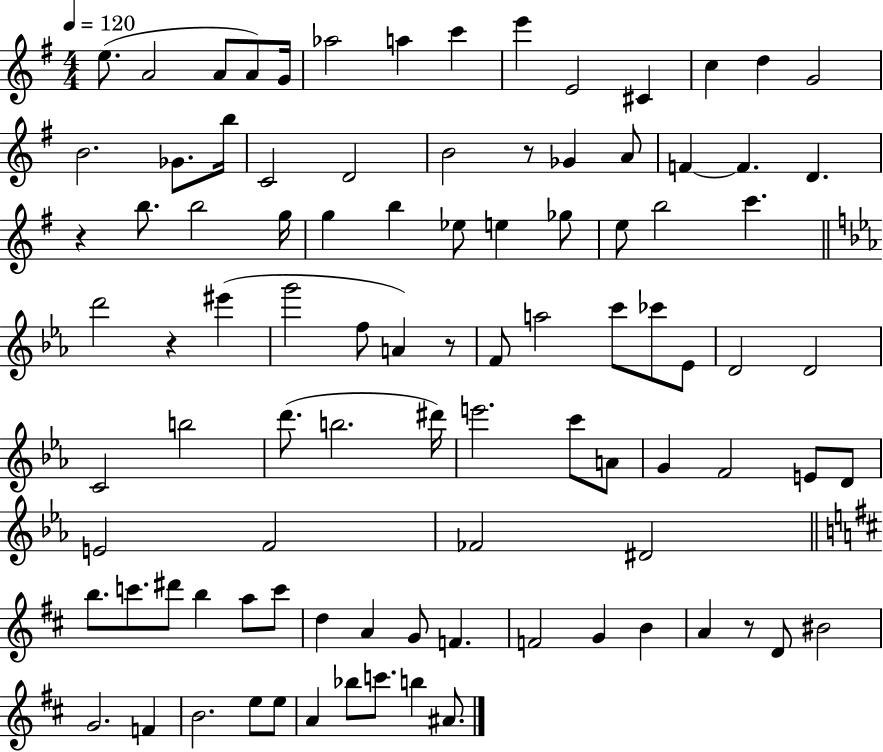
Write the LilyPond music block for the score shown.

{
  \clef treble
  \numericTimeSignature
  \time 4/4
  \key g \major
  \tempo 4 = 120
  e''8.( a'2 a'8 a'8) g'16 | aes''2 a''4 c'''4 | e'''4 e'2 cis'4 | c''4 d''4 g'2 | \break b'2. ges'8. b''16 | c'2 d'2 | b'2 r8 ges'4 a'8 | f'4~ f'4. d'4. | \break r4 b''8. b''2 g''16 | g''4 b''4 ees''8 e''4 ges''8 | e''8 b''2 c'''4. | \bar "||" \break \key ees \major d'''2 r4 eis'''4( | g'''2 f''8 a'4) r8 | f'8 a''2 c'''8 ces'''8 ees'8 | d'2 d'2 | \break c'2 b''2 | d'''8.( b''2. dis'''16) | e'''2. c'''8 a'8 | g'4 f'2 e'8 d'8 | \break e'2 f'2 | fes'2 dis'2 | \bar "||" \break \key b \minor b''8. c'''8. dis'''8 b''4 a''8 c'''8 | d''4 a'4 g'8 f'4. | f'2 g'4 b'4 | a'4 r8 d'8 bis'2 | \break g'2. f'4 | b'2. e''8 e''8 | a'4 bes''8 c'''8. b''4 ais'8. | \bar "|."
}